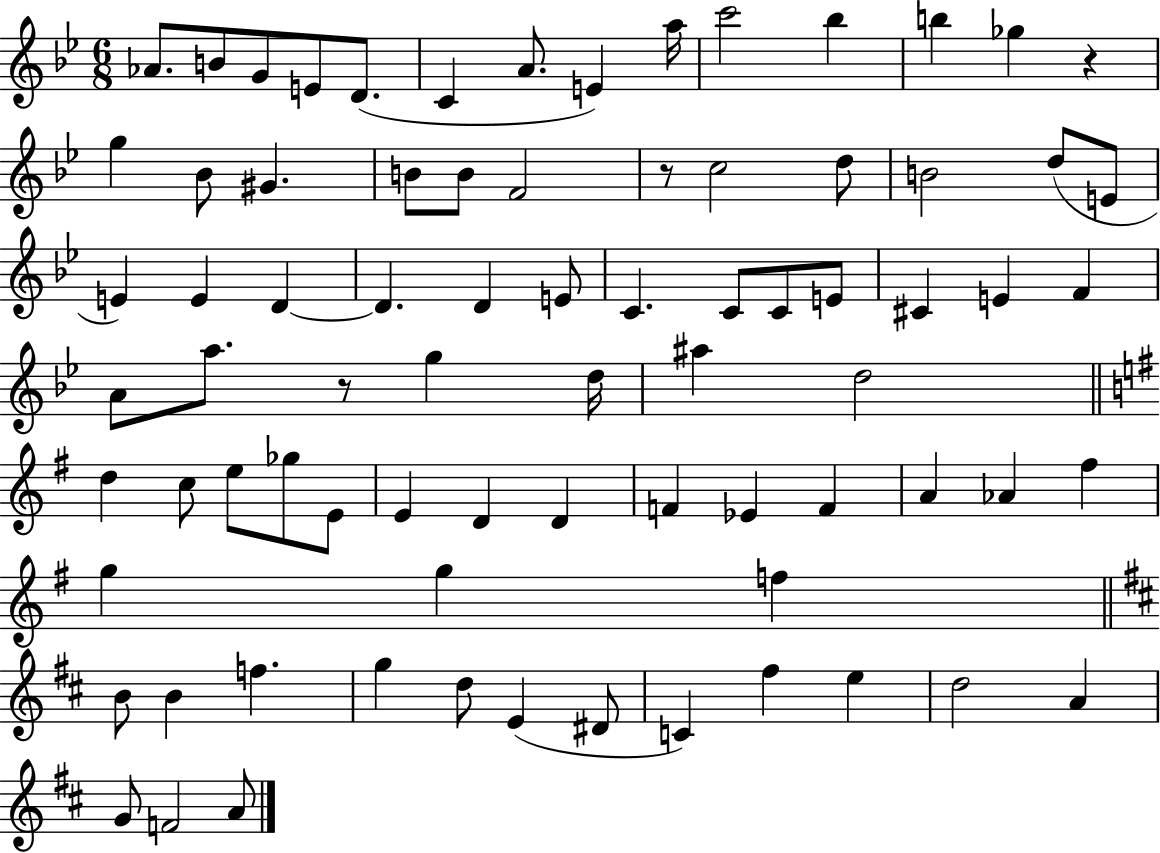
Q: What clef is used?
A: treble